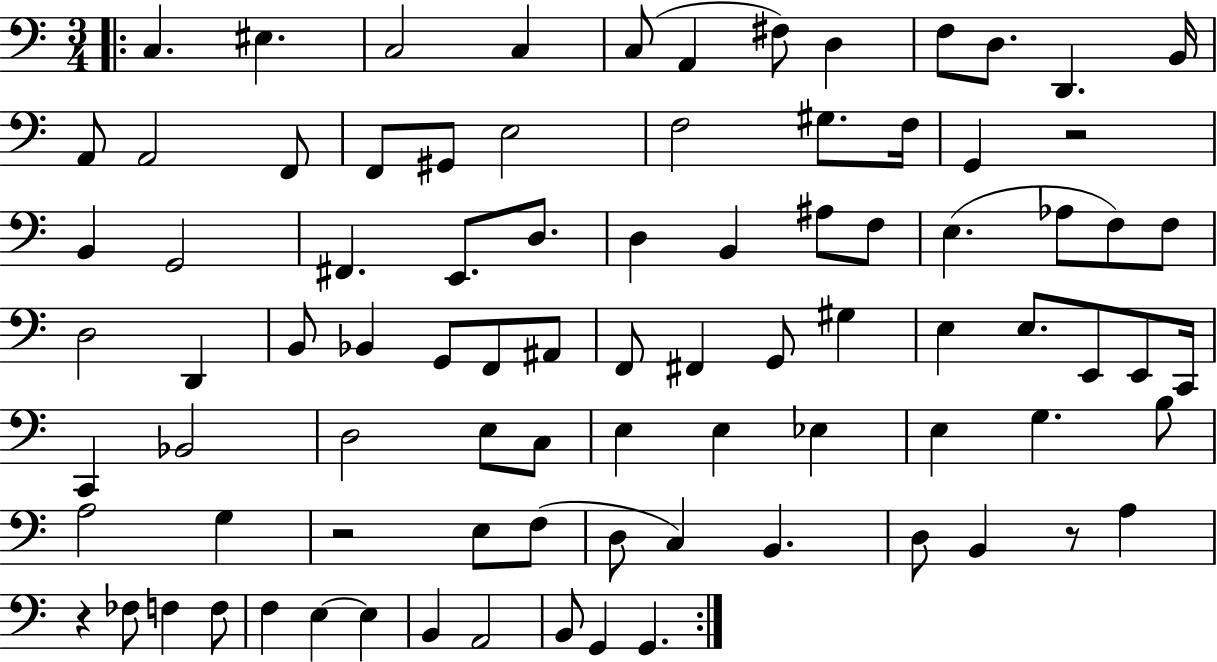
{
  \clef bass
  \numericTimeSignature
  \time 3/4
  \key c \major
  \repeat volta 2 { \bar ".|:" c4. eis4. | c2 c4 | c8( a,4 fis8) d4 | f8 d8. d,4. b,16 | \break a,8 a,2 f,8 | f,8 gis,8 e2 | f2 gis8. f16 | g,4 r2 | \break b,4 g,2 | fis,4. e,8. d8. | d4 b,4 ais8 f8 | e4.( aes8 f8) f8 | \break d2 d,4 | b,8 bes,4 g,8 f,8 ais,8 | f,8 fis,4 g,8 gis4 | e4 e8. e,8 e,8 c,16 | \break c,4 bes,2 | d2 e8 c8 | e4 e4 ees4 | e4 g4. b8 | \break a2 g4 | r2 e8 f8( | d8 c4) b,4. | d8 b,4 r8 a4 | \break r4 fes8 f4 f8 | f4 e4~ e4 | b,4 a,2 | b,8 g,4 g,4. | \break }
}